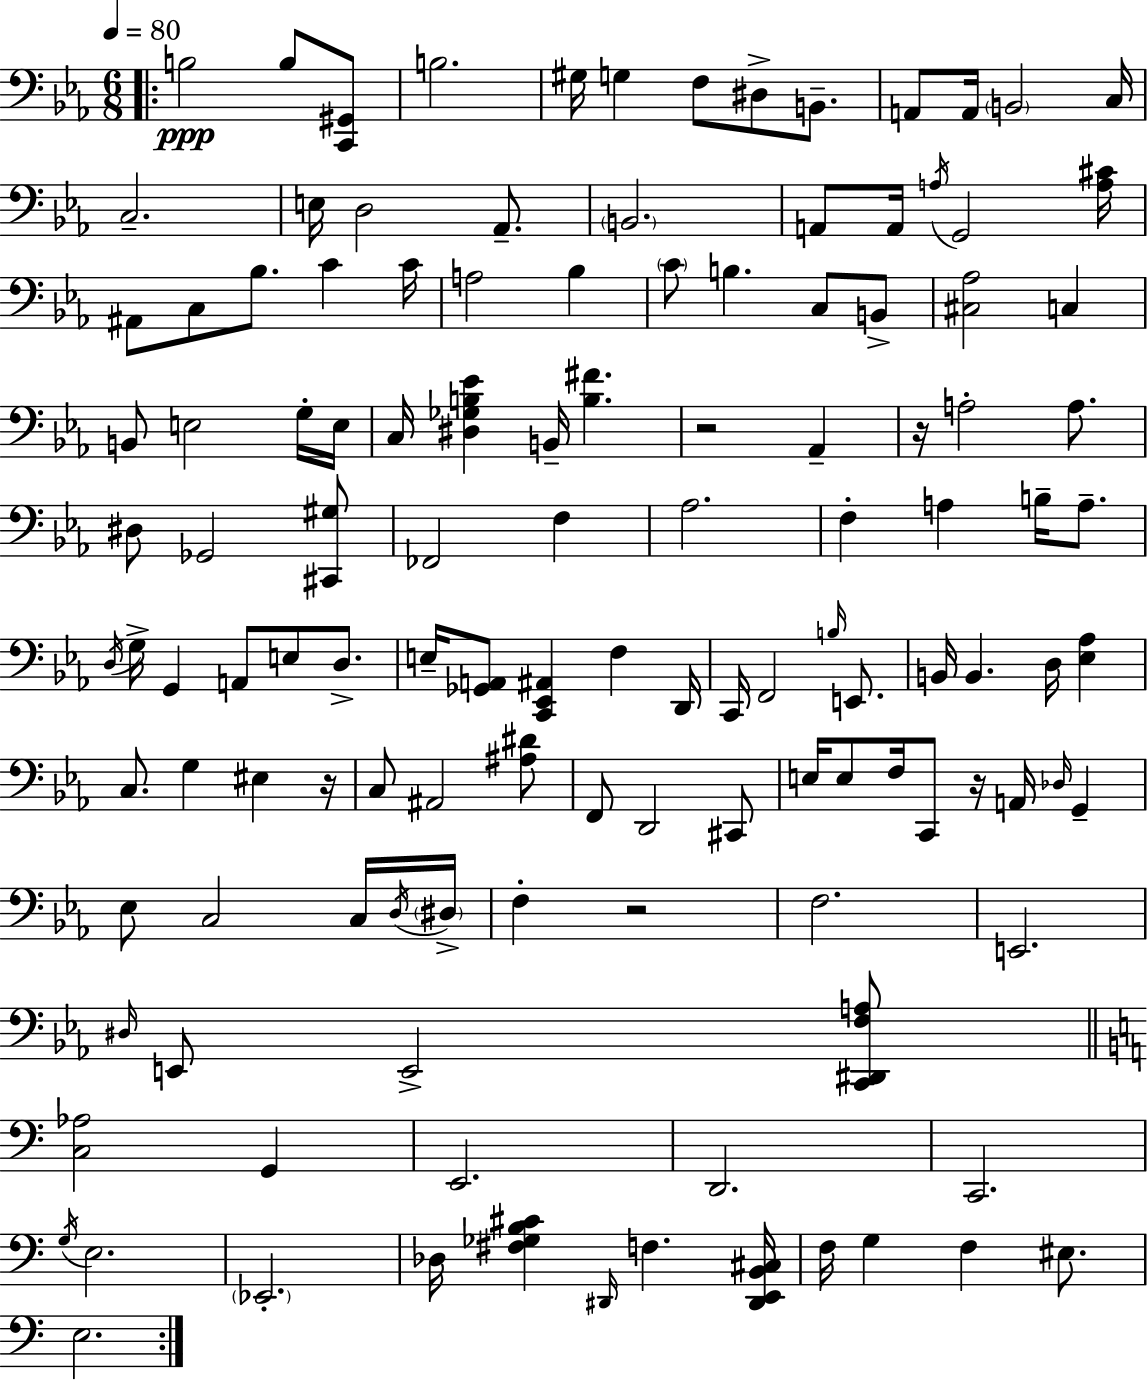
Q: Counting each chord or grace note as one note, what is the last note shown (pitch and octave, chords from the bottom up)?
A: E3